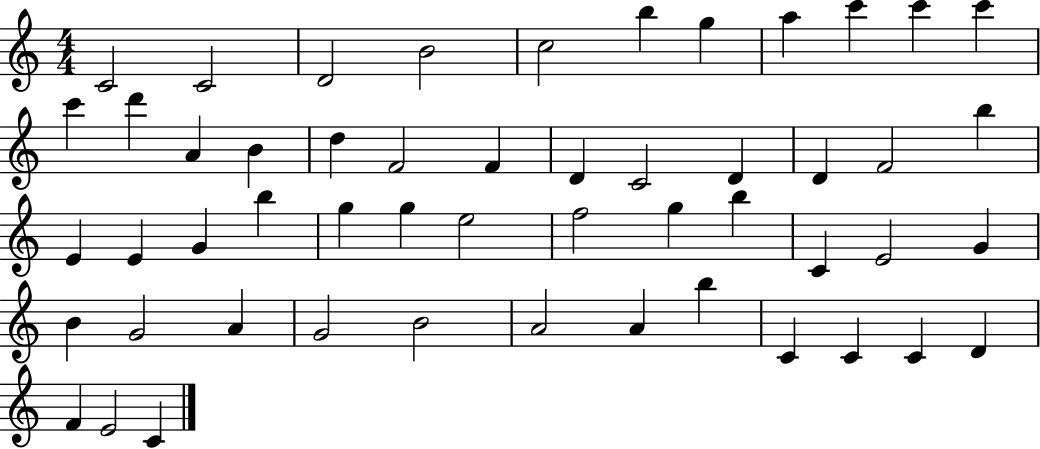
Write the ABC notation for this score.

X:1
T:
M:4/4
L:1/8
K:C
C4 C4 | D4 B4 | c4 b2 g2 | a2 c'2 c'2 c'2 |
c'2 d'2 A2 B2 | d2 F4 F2 | D2 C4 D2 | D2 F4 b2 |
E2 E2 G2 b2 | g2 g2 e4 | f4 g2 b2 | C2 E4 G2 |
B2 G4 A2 | G4 B4 | A4 A2 b2 | C2 C2 C2 D2 |
F2 E4 C2 |]